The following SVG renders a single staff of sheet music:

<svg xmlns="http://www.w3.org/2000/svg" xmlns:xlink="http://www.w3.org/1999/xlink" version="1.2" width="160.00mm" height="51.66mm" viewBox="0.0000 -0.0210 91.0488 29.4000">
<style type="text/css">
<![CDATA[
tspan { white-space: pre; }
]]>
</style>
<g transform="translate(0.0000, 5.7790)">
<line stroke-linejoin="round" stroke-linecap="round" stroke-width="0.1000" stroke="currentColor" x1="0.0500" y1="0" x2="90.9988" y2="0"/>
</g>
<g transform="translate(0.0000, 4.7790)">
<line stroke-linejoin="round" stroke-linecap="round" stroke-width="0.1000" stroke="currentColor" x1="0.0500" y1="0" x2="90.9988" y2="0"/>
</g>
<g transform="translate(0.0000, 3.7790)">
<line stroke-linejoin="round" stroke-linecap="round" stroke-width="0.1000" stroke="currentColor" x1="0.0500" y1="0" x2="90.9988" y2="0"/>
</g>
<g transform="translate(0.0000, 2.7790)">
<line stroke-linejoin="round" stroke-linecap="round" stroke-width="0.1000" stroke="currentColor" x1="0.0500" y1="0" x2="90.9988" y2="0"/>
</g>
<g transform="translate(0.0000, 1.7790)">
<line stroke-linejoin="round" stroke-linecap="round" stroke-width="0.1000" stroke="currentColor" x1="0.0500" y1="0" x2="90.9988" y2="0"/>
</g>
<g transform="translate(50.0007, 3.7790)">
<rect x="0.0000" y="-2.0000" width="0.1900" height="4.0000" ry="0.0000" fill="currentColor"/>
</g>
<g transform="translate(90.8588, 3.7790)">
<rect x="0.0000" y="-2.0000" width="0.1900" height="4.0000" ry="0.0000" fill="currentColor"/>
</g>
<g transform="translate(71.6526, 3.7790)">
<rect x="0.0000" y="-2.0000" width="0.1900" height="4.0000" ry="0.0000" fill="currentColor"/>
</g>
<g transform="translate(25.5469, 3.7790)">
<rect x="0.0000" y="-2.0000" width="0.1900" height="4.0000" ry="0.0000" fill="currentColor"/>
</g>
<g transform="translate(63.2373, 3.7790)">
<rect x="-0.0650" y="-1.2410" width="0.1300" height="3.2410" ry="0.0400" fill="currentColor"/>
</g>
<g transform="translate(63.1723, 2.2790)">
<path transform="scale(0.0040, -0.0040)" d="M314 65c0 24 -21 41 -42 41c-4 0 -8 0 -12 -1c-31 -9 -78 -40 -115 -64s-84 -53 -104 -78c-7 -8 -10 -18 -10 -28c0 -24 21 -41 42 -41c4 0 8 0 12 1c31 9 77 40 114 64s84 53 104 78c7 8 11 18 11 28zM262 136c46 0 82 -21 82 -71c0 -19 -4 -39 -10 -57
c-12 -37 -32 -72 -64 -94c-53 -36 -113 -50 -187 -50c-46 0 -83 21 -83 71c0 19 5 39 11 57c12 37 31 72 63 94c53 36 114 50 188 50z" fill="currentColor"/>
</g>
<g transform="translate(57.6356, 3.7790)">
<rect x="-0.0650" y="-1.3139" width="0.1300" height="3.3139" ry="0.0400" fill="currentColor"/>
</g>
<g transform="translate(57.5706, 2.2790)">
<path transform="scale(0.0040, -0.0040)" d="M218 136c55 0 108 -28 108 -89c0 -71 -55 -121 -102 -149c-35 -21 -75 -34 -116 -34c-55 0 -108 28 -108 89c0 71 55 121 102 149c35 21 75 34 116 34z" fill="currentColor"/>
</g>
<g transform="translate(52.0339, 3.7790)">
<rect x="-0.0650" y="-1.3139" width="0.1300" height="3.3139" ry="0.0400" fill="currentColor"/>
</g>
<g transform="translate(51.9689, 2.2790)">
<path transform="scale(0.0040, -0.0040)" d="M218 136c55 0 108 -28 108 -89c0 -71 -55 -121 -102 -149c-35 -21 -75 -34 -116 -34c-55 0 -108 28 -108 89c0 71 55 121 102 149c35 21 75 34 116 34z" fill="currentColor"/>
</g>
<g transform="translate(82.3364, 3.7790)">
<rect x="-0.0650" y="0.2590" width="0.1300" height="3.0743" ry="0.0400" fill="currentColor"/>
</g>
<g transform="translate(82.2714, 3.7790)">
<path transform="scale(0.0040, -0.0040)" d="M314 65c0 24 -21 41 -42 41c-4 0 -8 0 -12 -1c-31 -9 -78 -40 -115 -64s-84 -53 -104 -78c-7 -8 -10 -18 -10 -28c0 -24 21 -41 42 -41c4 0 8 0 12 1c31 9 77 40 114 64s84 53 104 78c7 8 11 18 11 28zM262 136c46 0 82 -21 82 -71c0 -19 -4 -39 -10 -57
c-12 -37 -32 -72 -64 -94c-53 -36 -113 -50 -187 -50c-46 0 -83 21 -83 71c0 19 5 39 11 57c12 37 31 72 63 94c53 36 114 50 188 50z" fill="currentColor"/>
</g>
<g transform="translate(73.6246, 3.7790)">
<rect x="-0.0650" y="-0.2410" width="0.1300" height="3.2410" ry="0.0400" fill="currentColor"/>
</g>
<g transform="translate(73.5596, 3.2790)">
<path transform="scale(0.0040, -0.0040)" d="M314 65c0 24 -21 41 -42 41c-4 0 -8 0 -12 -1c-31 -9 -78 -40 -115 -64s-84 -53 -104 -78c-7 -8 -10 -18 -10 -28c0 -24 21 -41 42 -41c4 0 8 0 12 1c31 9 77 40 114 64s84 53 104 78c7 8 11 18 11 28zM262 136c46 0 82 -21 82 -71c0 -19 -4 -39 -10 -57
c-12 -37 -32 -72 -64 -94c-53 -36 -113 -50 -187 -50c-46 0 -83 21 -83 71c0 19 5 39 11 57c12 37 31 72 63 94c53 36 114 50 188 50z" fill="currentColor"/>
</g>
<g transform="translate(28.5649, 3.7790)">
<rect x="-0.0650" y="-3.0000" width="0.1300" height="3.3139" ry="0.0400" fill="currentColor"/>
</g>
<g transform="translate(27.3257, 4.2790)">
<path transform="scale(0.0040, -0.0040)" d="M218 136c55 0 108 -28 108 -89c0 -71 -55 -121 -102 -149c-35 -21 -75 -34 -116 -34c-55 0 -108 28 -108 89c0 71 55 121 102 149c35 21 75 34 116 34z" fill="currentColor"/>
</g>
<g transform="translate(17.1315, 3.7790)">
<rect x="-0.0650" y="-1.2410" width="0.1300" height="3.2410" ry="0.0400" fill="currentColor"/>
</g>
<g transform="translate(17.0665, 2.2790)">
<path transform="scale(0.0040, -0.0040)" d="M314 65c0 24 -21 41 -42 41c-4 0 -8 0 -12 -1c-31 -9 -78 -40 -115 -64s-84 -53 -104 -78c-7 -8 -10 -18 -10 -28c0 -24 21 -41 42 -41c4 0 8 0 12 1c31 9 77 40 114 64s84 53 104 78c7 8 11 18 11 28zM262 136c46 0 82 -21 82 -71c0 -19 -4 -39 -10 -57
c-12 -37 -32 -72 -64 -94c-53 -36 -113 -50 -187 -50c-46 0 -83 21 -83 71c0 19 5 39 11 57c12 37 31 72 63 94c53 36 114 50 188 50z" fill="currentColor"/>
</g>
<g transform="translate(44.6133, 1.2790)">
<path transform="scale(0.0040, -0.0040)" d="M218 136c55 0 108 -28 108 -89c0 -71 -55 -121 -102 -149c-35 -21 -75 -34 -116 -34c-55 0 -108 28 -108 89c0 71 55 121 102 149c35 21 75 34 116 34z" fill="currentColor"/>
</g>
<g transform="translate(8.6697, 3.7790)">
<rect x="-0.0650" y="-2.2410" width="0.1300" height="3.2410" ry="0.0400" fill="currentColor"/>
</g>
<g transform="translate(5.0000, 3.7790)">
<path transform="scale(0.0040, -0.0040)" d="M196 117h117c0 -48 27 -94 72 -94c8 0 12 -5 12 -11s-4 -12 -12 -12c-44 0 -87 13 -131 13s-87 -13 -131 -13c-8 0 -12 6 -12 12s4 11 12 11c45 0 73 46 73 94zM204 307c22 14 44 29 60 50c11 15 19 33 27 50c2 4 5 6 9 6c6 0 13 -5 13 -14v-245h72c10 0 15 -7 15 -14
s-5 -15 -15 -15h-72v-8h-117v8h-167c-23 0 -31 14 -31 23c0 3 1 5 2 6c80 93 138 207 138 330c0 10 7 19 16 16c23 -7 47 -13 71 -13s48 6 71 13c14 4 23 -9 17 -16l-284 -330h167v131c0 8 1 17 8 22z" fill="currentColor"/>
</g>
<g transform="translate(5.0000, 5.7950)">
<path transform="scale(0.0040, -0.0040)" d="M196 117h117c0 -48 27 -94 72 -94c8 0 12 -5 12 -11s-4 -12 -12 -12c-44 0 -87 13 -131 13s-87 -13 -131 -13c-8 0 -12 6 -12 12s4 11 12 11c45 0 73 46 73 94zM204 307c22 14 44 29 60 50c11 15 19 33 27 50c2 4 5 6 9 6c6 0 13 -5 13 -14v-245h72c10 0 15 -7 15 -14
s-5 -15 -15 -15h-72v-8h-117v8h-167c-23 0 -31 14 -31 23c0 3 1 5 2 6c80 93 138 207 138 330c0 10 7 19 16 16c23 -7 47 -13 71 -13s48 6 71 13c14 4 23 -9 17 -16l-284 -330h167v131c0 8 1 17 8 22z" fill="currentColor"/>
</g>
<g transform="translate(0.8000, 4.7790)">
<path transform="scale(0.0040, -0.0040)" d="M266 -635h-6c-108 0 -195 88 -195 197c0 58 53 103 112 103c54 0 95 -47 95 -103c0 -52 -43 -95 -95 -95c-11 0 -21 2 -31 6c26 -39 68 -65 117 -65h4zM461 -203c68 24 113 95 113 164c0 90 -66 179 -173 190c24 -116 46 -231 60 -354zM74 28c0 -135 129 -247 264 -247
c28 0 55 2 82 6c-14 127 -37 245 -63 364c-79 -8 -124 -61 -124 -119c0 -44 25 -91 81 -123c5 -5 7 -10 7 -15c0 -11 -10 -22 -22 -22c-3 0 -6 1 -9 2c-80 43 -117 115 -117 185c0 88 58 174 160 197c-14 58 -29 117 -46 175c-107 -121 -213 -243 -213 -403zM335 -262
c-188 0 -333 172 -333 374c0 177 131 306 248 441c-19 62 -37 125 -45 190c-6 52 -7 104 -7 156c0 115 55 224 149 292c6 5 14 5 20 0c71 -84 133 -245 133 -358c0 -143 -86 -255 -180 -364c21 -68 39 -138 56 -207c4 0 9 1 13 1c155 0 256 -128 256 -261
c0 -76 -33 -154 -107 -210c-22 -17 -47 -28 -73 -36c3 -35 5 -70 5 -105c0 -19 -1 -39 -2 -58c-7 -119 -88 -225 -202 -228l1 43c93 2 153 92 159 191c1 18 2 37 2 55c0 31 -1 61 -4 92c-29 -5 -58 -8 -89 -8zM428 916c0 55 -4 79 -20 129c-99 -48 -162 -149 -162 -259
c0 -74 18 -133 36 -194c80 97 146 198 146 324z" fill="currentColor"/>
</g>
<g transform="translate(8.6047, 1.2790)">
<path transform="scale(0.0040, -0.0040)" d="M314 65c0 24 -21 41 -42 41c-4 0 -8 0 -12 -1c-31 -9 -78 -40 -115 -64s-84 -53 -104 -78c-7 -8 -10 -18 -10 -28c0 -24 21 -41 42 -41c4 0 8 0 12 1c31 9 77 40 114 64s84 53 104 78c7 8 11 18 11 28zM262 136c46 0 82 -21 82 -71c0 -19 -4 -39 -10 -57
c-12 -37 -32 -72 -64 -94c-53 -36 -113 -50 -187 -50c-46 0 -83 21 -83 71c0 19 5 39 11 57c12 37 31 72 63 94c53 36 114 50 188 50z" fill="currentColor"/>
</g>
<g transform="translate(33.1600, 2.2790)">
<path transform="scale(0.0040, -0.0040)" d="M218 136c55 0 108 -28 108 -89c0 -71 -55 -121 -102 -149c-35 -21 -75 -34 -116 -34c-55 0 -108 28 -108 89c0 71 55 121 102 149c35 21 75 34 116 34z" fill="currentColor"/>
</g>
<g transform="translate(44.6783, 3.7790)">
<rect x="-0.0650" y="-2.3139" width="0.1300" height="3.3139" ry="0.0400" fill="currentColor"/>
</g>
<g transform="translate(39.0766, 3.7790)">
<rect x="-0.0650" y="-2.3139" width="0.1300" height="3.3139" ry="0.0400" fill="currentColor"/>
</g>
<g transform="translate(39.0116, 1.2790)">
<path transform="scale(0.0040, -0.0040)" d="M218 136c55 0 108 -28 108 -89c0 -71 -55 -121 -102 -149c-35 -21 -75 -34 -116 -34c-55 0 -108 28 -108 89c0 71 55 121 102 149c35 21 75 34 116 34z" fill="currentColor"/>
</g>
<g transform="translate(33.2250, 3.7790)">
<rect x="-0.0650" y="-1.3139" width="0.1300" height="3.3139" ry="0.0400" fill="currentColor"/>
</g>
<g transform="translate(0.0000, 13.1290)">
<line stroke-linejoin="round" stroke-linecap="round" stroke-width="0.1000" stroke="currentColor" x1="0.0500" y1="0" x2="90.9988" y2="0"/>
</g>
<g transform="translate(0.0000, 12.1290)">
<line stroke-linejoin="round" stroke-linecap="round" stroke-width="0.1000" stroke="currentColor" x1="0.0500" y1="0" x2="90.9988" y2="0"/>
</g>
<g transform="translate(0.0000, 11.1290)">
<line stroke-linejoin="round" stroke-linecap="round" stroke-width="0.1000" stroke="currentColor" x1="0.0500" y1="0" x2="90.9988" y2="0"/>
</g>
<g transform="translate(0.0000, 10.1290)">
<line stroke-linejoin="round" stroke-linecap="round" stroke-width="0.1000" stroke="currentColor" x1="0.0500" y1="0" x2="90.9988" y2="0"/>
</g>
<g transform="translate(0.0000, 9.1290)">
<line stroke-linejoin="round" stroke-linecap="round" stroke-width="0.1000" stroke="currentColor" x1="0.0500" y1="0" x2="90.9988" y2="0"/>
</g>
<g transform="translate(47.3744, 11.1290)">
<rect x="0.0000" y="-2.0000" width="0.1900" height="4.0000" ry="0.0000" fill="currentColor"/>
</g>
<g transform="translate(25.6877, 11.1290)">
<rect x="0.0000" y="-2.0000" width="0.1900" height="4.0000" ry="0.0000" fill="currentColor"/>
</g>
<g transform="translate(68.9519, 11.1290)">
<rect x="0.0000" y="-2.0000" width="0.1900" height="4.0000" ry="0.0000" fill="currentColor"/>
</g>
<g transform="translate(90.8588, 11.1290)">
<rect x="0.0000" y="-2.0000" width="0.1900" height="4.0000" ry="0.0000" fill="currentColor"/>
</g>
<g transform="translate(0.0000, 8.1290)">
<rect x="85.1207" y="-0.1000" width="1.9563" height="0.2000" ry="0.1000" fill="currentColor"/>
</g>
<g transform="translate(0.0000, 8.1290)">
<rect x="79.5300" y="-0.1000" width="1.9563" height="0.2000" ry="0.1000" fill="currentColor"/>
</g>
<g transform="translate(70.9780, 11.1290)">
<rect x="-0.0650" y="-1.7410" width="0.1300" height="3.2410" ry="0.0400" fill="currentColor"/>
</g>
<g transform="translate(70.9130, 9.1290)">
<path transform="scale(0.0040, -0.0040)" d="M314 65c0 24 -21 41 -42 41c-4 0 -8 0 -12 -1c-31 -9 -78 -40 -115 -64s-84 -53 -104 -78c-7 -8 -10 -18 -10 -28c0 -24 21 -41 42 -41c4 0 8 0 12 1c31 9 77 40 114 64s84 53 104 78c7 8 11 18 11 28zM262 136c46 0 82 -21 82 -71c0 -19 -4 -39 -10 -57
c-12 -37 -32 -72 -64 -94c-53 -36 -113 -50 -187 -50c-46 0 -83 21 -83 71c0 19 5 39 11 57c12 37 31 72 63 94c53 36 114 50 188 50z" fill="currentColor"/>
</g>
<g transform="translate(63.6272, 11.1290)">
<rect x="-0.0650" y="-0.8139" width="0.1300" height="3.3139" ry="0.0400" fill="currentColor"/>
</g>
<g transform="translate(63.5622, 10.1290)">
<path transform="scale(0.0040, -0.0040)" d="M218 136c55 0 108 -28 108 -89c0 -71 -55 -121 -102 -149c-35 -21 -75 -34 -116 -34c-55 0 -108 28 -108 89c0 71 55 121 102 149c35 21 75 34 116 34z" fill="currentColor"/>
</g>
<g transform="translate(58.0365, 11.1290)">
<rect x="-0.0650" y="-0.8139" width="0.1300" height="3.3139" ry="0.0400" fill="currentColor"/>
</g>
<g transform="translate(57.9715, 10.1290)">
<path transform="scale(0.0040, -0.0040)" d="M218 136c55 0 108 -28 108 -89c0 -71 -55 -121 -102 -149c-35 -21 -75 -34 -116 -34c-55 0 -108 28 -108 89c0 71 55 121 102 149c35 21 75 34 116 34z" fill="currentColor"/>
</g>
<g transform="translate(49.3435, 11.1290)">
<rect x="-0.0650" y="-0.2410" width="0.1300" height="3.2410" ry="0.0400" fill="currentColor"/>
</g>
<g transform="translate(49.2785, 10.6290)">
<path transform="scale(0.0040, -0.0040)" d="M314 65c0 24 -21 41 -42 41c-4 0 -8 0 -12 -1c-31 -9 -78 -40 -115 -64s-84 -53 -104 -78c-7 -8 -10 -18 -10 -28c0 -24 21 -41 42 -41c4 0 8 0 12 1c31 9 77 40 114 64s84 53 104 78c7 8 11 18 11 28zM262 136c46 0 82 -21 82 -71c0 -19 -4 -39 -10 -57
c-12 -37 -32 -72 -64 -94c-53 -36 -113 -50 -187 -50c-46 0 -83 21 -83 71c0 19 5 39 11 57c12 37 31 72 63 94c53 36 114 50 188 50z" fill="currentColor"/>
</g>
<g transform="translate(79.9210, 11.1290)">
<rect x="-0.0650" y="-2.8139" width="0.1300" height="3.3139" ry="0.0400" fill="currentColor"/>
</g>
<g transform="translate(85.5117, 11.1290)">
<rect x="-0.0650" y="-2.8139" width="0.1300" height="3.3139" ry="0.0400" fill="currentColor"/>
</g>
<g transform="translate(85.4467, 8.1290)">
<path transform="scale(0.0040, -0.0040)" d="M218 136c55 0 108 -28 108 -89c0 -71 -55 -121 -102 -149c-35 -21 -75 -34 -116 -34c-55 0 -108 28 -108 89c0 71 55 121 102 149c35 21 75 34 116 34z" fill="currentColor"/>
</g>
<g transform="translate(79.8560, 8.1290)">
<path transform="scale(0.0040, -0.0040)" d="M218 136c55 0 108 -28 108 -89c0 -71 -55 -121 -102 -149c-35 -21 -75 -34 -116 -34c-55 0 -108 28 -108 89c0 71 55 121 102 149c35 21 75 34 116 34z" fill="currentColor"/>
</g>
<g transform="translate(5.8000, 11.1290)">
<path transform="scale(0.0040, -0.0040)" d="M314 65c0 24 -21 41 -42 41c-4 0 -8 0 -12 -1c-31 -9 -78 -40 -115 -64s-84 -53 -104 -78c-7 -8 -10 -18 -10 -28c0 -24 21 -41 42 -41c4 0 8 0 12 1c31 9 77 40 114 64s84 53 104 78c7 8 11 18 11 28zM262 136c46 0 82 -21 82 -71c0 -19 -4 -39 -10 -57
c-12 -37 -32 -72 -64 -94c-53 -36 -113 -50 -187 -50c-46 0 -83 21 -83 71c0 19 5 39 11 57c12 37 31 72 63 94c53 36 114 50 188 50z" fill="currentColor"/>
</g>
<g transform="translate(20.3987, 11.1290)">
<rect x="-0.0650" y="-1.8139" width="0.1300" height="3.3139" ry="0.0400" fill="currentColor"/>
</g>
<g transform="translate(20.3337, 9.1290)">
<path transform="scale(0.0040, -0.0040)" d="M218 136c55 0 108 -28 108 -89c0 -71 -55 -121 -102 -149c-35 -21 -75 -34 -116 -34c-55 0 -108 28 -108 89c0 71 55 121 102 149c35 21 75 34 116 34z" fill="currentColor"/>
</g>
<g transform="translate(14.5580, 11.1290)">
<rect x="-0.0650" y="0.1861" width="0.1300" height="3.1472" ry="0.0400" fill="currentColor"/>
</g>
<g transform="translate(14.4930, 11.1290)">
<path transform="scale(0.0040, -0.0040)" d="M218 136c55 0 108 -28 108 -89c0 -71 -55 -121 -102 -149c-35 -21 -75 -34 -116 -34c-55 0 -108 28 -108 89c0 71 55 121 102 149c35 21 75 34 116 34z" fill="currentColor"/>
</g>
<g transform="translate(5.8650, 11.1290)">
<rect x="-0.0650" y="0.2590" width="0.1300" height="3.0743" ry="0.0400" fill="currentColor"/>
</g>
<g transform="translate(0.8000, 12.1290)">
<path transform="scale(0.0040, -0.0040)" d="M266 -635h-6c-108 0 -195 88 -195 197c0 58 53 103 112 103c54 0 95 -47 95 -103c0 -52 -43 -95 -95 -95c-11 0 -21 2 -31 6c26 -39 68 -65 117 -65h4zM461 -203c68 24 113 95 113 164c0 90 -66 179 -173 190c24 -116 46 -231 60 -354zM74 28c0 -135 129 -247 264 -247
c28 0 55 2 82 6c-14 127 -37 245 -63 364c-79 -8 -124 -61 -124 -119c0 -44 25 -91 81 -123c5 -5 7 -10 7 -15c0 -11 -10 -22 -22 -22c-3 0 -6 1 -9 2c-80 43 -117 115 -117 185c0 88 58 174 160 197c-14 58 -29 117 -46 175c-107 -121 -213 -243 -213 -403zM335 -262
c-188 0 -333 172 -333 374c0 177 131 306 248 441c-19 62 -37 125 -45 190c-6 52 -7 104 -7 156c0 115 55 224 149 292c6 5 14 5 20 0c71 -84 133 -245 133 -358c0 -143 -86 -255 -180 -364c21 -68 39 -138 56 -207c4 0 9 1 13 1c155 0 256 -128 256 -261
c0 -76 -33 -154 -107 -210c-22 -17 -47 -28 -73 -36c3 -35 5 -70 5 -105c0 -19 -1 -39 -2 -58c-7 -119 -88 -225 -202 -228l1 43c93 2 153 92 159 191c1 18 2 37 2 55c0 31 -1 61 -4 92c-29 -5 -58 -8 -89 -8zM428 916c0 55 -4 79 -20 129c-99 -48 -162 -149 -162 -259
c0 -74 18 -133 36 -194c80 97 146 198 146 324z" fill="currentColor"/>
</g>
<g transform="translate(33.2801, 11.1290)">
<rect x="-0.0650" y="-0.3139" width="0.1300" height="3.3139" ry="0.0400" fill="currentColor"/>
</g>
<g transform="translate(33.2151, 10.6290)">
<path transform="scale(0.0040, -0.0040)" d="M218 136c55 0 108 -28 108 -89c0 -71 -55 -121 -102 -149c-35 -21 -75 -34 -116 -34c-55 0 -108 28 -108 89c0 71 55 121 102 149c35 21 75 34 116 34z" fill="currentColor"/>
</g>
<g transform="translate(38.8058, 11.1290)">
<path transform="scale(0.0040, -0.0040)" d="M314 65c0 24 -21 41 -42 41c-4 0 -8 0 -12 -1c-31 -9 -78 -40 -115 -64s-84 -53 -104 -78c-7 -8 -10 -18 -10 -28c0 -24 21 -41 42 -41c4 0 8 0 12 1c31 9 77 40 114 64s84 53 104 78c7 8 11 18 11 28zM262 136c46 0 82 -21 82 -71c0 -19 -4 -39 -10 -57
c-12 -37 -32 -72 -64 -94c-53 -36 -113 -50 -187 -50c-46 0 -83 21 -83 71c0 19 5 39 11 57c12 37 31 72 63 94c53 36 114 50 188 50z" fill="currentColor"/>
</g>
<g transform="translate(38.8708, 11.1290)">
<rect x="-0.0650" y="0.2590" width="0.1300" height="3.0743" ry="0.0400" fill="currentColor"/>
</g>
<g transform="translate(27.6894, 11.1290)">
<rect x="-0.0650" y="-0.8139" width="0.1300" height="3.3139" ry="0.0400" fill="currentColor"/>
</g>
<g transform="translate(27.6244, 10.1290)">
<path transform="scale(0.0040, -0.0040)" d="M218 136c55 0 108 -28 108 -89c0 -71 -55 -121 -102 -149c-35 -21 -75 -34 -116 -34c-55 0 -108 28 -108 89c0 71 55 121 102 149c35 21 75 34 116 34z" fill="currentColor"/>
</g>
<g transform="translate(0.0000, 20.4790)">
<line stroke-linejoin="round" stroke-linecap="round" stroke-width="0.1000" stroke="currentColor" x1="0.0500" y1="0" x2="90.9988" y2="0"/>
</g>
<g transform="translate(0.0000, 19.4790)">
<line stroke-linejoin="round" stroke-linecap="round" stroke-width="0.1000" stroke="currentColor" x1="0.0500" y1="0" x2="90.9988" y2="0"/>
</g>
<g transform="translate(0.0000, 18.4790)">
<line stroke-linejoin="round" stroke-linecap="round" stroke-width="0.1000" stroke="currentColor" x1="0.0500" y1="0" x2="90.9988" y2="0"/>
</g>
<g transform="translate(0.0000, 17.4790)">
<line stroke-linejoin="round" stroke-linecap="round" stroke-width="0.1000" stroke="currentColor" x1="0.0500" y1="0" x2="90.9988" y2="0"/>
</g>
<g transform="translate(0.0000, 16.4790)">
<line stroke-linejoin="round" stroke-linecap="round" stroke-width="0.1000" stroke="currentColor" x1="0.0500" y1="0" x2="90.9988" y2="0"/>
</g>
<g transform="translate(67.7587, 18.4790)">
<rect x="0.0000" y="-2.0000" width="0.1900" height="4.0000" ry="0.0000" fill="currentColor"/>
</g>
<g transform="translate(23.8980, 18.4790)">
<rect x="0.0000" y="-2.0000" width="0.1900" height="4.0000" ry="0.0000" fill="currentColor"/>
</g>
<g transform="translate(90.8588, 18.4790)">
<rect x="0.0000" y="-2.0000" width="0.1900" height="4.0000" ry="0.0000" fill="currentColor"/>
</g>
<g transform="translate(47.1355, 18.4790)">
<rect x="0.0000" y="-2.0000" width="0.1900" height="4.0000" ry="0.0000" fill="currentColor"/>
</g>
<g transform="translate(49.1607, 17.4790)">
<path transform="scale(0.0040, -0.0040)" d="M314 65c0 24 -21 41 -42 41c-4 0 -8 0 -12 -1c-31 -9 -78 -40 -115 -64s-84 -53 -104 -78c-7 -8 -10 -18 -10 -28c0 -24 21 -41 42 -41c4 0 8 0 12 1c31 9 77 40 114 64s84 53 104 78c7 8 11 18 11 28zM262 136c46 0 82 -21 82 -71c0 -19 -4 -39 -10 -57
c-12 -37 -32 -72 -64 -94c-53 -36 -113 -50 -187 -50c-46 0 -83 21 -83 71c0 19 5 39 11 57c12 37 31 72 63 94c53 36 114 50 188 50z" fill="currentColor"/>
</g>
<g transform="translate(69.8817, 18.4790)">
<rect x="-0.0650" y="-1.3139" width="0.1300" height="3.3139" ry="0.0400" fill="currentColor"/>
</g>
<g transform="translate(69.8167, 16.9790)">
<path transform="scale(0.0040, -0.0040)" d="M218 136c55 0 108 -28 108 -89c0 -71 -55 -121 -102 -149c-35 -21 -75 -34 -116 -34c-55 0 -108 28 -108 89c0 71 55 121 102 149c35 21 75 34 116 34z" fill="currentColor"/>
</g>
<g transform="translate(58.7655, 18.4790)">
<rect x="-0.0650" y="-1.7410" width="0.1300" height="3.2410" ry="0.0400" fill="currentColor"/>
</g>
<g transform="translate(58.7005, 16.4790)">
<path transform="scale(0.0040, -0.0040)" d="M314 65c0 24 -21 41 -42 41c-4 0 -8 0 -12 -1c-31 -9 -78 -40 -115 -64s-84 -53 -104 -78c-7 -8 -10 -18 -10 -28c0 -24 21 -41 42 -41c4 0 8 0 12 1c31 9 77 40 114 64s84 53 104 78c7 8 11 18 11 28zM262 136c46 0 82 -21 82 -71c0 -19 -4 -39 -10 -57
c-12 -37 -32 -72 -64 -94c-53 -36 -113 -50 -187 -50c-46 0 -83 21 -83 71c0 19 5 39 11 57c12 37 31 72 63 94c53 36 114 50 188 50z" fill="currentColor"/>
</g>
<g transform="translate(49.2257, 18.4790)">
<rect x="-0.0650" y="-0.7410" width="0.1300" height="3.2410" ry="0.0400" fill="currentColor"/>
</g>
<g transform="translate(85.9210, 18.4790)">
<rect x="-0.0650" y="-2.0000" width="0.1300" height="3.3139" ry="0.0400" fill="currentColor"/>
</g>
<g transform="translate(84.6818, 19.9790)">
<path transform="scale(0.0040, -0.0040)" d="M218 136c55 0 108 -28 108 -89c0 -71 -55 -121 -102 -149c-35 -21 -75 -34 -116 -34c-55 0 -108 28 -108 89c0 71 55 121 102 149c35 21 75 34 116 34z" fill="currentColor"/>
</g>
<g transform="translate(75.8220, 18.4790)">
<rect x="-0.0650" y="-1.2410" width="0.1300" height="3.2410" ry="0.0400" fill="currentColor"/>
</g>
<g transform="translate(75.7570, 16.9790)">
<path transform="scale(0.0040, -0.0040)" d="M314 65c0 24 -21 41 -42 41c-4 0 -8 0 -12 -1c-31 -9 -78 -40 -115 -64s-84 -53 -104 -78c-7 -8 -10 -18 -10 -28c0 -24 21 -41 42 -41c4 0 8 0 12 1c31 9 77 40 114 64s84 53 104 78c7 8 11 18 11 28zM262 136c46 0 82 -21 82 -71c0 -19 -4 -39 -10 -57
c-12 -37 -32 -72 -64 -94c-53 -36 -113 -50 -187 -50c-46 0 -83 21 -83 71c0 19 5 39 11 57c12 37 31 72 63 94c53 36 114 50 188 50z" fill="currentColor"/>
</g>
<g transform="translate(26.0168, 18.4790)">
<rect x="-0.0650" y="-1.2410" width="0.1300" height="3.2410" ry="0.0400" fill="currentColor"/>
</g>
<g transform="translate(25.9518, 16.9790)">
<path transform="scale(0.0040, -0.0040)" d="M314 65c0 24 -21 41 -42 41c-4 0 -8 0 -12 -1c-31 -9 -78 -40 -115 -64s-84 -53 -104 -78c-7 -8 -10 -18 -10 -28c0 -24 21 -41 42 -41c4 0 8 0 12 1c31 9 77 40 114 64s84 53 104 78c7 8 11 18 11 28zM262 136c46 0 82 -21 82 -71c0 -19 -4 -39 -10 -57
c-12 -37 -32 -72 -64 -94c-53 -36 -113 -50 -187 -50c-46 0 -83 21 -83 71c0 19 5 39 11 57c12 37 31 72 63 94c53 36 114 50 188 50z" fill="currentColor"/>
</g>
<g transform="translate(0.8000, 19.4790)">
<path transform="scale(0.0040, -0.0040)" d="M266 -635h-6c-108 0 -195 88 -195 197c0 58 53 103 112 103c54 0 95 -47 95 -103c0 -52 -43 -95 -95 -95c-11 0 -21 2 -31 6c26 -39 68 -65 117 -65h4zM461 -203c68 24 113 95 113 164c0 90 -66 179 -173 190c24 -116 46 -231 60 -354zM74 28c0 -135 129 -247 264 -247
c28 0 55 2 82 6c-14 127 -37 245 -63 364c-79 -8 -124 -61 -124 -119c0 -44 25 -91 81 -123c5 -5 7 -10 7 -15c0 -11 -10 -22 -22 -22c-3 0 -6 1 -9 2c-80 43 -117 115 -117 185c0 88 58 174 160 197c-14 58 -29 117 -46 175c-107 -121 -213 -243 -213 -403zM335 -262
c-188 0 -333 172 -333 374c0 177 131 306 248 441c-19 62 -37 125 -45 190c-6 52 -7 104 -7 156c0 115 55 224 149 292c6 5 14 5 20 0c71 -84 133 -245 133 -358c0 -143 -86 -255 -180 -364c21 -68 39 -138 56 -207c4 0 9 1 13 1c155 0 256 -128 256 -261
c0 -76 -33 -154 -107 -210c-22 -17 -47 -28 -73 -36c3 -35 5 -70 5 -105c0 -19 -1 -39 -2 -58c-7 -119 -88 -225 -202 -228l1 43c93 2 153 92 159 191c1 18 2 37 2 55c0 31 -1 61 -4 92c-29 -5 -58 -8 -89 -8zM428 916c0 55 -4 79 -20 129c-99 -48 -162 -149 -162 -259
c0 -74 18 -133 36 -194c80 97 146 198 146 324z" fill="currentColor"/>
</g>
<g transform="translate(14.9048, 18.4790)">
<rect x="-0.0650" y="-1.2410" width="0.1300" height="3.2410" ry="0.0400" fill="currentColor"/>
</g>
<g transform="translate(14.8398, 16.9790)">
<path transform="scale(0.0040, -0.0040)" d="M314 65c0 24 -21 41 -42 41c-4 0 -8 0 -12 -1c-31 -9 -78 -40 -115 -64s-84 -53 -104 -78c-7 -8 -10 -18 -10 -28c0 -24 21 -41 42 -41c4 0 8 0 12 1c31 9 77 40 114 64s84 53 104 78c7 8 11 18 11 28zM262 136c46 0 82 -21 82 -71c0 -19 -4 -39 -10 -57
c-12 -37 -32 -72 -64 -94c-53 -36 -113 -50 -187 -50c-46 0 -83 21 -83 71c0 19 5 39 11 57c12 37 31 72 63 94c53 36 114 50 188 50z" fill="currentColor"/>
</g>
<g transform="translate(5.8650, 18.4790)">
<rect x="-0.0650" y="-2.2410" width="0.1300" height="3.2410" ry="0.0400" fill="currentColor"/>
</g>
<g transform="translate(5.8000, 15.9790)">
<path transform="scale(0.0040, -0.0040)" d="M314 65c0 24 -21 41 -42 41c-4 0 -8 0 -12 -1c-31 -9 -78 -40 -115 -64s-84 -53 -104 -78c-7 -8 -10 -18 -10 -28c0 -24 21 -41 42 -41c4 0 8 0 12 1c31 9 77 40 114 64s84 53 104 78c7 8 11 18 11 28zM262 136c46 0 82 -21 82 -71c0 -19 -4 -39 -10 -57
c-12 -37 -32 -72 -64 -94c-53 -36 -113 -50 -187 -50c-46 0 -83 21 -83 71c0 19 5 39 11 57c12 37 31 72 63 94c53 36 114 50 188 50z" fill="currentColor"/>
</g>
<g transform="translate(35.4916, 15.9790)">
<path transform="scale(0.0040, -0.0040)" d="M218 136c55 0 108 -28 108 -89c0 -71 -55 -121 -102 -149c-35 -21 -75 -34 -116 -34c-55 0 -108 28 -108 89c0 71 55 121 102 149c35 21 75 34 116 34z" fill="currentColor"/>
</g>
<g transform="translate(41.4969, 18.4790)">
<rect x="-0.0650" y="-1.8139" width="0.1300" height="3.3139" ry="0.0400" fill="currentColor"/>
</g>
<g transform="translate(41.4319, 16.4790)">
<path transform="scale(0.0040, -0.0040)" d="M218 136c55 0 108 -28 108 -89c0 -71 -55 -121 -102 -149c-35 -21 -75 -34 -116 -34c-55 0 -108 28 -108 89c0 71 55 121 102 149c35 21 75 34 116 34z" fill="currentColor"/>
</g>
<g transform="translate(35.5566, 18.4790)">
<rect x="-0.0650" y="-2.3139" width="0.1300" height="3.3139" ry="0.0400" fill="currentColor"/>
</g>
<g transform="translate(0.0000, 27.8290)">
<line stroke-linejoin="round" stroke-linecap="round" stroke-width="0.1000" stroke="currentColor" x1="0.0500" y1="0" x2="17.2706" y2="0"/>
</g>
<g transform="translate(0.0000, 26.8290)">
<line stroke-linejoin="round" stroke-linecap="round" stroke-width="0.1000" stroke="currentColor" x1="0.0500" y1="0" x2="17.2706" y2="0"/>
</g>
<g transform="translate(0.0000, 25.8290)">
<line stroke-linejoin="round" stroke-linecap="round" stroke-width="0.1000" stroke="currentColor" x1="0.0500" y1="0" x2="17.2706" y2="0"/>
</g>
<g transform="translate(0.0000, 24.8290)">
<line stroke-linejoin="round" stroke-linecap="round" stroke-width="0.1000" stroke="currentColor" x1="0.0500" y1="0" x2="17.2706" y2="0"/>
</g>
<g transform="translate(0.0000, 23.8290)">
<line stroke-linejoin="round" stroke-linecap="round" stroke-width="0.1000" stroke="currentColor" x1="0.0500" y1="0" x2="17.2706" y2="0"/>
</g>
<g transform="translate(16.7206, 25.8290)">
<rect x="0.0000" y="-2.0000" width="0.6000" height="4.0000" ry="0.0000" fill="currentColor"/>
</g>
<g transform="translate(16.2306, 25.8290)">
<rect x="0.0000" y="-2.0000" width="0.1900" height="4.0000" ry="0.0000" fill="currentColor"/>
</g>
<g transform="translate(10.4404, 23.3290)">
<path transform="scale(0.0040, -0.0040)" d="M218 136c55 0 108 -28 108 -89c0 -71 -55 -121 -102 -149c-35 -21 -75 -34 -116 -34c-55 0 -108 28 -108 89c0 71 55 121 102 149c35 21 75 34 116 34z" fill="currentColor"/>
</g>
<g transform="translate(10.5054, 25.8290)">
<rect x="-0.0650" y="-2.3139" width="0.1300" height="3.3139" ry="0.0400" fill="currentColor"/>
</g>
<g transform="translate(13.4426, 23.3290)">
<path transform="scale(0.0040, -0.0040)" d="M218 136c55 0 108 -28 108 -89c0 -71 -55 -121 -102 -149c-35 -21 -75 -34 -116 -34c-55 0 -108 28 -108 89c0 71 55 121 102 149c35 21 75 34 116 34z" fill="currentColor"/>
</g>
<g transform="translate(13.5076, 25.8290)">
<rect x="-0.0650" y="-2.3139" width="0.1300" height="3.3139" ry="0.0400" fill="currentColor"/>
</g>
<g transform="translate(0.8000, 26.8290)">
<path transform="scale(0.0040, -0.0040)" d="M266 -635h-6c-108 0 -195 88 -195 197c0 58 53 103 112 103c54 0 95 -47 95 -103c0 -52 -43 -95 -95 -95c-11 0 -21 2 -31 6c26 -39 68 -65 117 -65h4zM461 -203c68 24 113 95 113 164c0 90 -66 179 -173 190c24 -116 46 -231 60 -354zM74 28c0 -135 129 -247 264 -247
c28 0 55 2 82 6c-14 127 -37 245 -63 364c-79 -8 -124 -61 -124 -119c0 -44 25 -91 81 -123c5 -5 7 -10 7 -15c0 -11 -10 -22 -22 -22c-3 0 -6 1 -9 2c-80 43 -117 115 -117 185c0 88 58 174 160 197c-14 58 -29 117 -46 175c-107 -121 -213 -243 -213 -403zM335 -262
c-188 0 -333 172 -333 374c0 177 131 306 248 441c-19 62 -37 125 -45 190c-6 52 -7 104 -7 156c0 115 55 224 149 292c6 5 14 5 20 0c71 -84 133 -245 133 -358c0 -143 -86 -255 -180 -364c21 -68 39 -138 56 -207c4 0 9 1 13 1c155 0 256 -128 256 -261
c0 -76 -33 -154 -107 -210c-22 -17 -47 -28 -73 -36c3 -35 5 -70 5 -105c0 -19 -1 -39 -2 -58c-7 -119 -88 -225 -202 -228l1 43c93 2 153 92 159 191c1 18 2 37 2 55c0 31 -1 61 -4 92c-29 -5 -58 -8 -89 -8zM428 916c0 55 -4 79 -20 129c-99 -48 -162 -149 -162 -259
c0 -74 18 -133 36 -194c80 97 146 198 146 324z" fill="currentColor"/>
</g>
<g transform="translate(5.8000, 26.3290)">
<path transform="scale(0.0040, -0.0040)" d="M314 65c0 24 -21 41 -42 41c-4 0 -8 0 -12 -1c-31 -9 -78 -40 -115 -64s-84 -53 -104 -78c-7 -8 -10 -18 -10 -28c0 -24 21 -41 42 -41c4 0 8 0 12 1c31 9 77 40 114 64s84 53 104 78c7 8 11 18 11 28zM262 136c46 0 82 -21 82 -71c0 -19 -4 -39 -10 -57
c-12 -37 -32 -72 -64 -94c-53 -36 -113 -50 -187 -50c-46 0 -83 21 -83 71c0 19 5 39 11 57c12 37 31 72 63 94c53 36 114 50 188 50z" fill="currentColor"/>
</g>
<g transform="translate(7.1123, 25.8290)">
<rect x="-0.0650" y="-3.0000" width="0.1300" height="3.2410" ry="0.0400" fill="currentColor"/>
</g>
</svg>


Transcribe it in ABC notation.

X:1
T:
M:4/4
L:1/8
K:C
g4 e4 | A2 e2 g2 g2 | e2 e2 e4 | c4 B4 |
B4 B2 f2 | d2 c2 B4 | c4 d2 d2 | f4 a2 a2 |
g4 e4 | e4 g2 f2 | d4 f4 | e2 e4 F2 |
A4 g2 g2 |]